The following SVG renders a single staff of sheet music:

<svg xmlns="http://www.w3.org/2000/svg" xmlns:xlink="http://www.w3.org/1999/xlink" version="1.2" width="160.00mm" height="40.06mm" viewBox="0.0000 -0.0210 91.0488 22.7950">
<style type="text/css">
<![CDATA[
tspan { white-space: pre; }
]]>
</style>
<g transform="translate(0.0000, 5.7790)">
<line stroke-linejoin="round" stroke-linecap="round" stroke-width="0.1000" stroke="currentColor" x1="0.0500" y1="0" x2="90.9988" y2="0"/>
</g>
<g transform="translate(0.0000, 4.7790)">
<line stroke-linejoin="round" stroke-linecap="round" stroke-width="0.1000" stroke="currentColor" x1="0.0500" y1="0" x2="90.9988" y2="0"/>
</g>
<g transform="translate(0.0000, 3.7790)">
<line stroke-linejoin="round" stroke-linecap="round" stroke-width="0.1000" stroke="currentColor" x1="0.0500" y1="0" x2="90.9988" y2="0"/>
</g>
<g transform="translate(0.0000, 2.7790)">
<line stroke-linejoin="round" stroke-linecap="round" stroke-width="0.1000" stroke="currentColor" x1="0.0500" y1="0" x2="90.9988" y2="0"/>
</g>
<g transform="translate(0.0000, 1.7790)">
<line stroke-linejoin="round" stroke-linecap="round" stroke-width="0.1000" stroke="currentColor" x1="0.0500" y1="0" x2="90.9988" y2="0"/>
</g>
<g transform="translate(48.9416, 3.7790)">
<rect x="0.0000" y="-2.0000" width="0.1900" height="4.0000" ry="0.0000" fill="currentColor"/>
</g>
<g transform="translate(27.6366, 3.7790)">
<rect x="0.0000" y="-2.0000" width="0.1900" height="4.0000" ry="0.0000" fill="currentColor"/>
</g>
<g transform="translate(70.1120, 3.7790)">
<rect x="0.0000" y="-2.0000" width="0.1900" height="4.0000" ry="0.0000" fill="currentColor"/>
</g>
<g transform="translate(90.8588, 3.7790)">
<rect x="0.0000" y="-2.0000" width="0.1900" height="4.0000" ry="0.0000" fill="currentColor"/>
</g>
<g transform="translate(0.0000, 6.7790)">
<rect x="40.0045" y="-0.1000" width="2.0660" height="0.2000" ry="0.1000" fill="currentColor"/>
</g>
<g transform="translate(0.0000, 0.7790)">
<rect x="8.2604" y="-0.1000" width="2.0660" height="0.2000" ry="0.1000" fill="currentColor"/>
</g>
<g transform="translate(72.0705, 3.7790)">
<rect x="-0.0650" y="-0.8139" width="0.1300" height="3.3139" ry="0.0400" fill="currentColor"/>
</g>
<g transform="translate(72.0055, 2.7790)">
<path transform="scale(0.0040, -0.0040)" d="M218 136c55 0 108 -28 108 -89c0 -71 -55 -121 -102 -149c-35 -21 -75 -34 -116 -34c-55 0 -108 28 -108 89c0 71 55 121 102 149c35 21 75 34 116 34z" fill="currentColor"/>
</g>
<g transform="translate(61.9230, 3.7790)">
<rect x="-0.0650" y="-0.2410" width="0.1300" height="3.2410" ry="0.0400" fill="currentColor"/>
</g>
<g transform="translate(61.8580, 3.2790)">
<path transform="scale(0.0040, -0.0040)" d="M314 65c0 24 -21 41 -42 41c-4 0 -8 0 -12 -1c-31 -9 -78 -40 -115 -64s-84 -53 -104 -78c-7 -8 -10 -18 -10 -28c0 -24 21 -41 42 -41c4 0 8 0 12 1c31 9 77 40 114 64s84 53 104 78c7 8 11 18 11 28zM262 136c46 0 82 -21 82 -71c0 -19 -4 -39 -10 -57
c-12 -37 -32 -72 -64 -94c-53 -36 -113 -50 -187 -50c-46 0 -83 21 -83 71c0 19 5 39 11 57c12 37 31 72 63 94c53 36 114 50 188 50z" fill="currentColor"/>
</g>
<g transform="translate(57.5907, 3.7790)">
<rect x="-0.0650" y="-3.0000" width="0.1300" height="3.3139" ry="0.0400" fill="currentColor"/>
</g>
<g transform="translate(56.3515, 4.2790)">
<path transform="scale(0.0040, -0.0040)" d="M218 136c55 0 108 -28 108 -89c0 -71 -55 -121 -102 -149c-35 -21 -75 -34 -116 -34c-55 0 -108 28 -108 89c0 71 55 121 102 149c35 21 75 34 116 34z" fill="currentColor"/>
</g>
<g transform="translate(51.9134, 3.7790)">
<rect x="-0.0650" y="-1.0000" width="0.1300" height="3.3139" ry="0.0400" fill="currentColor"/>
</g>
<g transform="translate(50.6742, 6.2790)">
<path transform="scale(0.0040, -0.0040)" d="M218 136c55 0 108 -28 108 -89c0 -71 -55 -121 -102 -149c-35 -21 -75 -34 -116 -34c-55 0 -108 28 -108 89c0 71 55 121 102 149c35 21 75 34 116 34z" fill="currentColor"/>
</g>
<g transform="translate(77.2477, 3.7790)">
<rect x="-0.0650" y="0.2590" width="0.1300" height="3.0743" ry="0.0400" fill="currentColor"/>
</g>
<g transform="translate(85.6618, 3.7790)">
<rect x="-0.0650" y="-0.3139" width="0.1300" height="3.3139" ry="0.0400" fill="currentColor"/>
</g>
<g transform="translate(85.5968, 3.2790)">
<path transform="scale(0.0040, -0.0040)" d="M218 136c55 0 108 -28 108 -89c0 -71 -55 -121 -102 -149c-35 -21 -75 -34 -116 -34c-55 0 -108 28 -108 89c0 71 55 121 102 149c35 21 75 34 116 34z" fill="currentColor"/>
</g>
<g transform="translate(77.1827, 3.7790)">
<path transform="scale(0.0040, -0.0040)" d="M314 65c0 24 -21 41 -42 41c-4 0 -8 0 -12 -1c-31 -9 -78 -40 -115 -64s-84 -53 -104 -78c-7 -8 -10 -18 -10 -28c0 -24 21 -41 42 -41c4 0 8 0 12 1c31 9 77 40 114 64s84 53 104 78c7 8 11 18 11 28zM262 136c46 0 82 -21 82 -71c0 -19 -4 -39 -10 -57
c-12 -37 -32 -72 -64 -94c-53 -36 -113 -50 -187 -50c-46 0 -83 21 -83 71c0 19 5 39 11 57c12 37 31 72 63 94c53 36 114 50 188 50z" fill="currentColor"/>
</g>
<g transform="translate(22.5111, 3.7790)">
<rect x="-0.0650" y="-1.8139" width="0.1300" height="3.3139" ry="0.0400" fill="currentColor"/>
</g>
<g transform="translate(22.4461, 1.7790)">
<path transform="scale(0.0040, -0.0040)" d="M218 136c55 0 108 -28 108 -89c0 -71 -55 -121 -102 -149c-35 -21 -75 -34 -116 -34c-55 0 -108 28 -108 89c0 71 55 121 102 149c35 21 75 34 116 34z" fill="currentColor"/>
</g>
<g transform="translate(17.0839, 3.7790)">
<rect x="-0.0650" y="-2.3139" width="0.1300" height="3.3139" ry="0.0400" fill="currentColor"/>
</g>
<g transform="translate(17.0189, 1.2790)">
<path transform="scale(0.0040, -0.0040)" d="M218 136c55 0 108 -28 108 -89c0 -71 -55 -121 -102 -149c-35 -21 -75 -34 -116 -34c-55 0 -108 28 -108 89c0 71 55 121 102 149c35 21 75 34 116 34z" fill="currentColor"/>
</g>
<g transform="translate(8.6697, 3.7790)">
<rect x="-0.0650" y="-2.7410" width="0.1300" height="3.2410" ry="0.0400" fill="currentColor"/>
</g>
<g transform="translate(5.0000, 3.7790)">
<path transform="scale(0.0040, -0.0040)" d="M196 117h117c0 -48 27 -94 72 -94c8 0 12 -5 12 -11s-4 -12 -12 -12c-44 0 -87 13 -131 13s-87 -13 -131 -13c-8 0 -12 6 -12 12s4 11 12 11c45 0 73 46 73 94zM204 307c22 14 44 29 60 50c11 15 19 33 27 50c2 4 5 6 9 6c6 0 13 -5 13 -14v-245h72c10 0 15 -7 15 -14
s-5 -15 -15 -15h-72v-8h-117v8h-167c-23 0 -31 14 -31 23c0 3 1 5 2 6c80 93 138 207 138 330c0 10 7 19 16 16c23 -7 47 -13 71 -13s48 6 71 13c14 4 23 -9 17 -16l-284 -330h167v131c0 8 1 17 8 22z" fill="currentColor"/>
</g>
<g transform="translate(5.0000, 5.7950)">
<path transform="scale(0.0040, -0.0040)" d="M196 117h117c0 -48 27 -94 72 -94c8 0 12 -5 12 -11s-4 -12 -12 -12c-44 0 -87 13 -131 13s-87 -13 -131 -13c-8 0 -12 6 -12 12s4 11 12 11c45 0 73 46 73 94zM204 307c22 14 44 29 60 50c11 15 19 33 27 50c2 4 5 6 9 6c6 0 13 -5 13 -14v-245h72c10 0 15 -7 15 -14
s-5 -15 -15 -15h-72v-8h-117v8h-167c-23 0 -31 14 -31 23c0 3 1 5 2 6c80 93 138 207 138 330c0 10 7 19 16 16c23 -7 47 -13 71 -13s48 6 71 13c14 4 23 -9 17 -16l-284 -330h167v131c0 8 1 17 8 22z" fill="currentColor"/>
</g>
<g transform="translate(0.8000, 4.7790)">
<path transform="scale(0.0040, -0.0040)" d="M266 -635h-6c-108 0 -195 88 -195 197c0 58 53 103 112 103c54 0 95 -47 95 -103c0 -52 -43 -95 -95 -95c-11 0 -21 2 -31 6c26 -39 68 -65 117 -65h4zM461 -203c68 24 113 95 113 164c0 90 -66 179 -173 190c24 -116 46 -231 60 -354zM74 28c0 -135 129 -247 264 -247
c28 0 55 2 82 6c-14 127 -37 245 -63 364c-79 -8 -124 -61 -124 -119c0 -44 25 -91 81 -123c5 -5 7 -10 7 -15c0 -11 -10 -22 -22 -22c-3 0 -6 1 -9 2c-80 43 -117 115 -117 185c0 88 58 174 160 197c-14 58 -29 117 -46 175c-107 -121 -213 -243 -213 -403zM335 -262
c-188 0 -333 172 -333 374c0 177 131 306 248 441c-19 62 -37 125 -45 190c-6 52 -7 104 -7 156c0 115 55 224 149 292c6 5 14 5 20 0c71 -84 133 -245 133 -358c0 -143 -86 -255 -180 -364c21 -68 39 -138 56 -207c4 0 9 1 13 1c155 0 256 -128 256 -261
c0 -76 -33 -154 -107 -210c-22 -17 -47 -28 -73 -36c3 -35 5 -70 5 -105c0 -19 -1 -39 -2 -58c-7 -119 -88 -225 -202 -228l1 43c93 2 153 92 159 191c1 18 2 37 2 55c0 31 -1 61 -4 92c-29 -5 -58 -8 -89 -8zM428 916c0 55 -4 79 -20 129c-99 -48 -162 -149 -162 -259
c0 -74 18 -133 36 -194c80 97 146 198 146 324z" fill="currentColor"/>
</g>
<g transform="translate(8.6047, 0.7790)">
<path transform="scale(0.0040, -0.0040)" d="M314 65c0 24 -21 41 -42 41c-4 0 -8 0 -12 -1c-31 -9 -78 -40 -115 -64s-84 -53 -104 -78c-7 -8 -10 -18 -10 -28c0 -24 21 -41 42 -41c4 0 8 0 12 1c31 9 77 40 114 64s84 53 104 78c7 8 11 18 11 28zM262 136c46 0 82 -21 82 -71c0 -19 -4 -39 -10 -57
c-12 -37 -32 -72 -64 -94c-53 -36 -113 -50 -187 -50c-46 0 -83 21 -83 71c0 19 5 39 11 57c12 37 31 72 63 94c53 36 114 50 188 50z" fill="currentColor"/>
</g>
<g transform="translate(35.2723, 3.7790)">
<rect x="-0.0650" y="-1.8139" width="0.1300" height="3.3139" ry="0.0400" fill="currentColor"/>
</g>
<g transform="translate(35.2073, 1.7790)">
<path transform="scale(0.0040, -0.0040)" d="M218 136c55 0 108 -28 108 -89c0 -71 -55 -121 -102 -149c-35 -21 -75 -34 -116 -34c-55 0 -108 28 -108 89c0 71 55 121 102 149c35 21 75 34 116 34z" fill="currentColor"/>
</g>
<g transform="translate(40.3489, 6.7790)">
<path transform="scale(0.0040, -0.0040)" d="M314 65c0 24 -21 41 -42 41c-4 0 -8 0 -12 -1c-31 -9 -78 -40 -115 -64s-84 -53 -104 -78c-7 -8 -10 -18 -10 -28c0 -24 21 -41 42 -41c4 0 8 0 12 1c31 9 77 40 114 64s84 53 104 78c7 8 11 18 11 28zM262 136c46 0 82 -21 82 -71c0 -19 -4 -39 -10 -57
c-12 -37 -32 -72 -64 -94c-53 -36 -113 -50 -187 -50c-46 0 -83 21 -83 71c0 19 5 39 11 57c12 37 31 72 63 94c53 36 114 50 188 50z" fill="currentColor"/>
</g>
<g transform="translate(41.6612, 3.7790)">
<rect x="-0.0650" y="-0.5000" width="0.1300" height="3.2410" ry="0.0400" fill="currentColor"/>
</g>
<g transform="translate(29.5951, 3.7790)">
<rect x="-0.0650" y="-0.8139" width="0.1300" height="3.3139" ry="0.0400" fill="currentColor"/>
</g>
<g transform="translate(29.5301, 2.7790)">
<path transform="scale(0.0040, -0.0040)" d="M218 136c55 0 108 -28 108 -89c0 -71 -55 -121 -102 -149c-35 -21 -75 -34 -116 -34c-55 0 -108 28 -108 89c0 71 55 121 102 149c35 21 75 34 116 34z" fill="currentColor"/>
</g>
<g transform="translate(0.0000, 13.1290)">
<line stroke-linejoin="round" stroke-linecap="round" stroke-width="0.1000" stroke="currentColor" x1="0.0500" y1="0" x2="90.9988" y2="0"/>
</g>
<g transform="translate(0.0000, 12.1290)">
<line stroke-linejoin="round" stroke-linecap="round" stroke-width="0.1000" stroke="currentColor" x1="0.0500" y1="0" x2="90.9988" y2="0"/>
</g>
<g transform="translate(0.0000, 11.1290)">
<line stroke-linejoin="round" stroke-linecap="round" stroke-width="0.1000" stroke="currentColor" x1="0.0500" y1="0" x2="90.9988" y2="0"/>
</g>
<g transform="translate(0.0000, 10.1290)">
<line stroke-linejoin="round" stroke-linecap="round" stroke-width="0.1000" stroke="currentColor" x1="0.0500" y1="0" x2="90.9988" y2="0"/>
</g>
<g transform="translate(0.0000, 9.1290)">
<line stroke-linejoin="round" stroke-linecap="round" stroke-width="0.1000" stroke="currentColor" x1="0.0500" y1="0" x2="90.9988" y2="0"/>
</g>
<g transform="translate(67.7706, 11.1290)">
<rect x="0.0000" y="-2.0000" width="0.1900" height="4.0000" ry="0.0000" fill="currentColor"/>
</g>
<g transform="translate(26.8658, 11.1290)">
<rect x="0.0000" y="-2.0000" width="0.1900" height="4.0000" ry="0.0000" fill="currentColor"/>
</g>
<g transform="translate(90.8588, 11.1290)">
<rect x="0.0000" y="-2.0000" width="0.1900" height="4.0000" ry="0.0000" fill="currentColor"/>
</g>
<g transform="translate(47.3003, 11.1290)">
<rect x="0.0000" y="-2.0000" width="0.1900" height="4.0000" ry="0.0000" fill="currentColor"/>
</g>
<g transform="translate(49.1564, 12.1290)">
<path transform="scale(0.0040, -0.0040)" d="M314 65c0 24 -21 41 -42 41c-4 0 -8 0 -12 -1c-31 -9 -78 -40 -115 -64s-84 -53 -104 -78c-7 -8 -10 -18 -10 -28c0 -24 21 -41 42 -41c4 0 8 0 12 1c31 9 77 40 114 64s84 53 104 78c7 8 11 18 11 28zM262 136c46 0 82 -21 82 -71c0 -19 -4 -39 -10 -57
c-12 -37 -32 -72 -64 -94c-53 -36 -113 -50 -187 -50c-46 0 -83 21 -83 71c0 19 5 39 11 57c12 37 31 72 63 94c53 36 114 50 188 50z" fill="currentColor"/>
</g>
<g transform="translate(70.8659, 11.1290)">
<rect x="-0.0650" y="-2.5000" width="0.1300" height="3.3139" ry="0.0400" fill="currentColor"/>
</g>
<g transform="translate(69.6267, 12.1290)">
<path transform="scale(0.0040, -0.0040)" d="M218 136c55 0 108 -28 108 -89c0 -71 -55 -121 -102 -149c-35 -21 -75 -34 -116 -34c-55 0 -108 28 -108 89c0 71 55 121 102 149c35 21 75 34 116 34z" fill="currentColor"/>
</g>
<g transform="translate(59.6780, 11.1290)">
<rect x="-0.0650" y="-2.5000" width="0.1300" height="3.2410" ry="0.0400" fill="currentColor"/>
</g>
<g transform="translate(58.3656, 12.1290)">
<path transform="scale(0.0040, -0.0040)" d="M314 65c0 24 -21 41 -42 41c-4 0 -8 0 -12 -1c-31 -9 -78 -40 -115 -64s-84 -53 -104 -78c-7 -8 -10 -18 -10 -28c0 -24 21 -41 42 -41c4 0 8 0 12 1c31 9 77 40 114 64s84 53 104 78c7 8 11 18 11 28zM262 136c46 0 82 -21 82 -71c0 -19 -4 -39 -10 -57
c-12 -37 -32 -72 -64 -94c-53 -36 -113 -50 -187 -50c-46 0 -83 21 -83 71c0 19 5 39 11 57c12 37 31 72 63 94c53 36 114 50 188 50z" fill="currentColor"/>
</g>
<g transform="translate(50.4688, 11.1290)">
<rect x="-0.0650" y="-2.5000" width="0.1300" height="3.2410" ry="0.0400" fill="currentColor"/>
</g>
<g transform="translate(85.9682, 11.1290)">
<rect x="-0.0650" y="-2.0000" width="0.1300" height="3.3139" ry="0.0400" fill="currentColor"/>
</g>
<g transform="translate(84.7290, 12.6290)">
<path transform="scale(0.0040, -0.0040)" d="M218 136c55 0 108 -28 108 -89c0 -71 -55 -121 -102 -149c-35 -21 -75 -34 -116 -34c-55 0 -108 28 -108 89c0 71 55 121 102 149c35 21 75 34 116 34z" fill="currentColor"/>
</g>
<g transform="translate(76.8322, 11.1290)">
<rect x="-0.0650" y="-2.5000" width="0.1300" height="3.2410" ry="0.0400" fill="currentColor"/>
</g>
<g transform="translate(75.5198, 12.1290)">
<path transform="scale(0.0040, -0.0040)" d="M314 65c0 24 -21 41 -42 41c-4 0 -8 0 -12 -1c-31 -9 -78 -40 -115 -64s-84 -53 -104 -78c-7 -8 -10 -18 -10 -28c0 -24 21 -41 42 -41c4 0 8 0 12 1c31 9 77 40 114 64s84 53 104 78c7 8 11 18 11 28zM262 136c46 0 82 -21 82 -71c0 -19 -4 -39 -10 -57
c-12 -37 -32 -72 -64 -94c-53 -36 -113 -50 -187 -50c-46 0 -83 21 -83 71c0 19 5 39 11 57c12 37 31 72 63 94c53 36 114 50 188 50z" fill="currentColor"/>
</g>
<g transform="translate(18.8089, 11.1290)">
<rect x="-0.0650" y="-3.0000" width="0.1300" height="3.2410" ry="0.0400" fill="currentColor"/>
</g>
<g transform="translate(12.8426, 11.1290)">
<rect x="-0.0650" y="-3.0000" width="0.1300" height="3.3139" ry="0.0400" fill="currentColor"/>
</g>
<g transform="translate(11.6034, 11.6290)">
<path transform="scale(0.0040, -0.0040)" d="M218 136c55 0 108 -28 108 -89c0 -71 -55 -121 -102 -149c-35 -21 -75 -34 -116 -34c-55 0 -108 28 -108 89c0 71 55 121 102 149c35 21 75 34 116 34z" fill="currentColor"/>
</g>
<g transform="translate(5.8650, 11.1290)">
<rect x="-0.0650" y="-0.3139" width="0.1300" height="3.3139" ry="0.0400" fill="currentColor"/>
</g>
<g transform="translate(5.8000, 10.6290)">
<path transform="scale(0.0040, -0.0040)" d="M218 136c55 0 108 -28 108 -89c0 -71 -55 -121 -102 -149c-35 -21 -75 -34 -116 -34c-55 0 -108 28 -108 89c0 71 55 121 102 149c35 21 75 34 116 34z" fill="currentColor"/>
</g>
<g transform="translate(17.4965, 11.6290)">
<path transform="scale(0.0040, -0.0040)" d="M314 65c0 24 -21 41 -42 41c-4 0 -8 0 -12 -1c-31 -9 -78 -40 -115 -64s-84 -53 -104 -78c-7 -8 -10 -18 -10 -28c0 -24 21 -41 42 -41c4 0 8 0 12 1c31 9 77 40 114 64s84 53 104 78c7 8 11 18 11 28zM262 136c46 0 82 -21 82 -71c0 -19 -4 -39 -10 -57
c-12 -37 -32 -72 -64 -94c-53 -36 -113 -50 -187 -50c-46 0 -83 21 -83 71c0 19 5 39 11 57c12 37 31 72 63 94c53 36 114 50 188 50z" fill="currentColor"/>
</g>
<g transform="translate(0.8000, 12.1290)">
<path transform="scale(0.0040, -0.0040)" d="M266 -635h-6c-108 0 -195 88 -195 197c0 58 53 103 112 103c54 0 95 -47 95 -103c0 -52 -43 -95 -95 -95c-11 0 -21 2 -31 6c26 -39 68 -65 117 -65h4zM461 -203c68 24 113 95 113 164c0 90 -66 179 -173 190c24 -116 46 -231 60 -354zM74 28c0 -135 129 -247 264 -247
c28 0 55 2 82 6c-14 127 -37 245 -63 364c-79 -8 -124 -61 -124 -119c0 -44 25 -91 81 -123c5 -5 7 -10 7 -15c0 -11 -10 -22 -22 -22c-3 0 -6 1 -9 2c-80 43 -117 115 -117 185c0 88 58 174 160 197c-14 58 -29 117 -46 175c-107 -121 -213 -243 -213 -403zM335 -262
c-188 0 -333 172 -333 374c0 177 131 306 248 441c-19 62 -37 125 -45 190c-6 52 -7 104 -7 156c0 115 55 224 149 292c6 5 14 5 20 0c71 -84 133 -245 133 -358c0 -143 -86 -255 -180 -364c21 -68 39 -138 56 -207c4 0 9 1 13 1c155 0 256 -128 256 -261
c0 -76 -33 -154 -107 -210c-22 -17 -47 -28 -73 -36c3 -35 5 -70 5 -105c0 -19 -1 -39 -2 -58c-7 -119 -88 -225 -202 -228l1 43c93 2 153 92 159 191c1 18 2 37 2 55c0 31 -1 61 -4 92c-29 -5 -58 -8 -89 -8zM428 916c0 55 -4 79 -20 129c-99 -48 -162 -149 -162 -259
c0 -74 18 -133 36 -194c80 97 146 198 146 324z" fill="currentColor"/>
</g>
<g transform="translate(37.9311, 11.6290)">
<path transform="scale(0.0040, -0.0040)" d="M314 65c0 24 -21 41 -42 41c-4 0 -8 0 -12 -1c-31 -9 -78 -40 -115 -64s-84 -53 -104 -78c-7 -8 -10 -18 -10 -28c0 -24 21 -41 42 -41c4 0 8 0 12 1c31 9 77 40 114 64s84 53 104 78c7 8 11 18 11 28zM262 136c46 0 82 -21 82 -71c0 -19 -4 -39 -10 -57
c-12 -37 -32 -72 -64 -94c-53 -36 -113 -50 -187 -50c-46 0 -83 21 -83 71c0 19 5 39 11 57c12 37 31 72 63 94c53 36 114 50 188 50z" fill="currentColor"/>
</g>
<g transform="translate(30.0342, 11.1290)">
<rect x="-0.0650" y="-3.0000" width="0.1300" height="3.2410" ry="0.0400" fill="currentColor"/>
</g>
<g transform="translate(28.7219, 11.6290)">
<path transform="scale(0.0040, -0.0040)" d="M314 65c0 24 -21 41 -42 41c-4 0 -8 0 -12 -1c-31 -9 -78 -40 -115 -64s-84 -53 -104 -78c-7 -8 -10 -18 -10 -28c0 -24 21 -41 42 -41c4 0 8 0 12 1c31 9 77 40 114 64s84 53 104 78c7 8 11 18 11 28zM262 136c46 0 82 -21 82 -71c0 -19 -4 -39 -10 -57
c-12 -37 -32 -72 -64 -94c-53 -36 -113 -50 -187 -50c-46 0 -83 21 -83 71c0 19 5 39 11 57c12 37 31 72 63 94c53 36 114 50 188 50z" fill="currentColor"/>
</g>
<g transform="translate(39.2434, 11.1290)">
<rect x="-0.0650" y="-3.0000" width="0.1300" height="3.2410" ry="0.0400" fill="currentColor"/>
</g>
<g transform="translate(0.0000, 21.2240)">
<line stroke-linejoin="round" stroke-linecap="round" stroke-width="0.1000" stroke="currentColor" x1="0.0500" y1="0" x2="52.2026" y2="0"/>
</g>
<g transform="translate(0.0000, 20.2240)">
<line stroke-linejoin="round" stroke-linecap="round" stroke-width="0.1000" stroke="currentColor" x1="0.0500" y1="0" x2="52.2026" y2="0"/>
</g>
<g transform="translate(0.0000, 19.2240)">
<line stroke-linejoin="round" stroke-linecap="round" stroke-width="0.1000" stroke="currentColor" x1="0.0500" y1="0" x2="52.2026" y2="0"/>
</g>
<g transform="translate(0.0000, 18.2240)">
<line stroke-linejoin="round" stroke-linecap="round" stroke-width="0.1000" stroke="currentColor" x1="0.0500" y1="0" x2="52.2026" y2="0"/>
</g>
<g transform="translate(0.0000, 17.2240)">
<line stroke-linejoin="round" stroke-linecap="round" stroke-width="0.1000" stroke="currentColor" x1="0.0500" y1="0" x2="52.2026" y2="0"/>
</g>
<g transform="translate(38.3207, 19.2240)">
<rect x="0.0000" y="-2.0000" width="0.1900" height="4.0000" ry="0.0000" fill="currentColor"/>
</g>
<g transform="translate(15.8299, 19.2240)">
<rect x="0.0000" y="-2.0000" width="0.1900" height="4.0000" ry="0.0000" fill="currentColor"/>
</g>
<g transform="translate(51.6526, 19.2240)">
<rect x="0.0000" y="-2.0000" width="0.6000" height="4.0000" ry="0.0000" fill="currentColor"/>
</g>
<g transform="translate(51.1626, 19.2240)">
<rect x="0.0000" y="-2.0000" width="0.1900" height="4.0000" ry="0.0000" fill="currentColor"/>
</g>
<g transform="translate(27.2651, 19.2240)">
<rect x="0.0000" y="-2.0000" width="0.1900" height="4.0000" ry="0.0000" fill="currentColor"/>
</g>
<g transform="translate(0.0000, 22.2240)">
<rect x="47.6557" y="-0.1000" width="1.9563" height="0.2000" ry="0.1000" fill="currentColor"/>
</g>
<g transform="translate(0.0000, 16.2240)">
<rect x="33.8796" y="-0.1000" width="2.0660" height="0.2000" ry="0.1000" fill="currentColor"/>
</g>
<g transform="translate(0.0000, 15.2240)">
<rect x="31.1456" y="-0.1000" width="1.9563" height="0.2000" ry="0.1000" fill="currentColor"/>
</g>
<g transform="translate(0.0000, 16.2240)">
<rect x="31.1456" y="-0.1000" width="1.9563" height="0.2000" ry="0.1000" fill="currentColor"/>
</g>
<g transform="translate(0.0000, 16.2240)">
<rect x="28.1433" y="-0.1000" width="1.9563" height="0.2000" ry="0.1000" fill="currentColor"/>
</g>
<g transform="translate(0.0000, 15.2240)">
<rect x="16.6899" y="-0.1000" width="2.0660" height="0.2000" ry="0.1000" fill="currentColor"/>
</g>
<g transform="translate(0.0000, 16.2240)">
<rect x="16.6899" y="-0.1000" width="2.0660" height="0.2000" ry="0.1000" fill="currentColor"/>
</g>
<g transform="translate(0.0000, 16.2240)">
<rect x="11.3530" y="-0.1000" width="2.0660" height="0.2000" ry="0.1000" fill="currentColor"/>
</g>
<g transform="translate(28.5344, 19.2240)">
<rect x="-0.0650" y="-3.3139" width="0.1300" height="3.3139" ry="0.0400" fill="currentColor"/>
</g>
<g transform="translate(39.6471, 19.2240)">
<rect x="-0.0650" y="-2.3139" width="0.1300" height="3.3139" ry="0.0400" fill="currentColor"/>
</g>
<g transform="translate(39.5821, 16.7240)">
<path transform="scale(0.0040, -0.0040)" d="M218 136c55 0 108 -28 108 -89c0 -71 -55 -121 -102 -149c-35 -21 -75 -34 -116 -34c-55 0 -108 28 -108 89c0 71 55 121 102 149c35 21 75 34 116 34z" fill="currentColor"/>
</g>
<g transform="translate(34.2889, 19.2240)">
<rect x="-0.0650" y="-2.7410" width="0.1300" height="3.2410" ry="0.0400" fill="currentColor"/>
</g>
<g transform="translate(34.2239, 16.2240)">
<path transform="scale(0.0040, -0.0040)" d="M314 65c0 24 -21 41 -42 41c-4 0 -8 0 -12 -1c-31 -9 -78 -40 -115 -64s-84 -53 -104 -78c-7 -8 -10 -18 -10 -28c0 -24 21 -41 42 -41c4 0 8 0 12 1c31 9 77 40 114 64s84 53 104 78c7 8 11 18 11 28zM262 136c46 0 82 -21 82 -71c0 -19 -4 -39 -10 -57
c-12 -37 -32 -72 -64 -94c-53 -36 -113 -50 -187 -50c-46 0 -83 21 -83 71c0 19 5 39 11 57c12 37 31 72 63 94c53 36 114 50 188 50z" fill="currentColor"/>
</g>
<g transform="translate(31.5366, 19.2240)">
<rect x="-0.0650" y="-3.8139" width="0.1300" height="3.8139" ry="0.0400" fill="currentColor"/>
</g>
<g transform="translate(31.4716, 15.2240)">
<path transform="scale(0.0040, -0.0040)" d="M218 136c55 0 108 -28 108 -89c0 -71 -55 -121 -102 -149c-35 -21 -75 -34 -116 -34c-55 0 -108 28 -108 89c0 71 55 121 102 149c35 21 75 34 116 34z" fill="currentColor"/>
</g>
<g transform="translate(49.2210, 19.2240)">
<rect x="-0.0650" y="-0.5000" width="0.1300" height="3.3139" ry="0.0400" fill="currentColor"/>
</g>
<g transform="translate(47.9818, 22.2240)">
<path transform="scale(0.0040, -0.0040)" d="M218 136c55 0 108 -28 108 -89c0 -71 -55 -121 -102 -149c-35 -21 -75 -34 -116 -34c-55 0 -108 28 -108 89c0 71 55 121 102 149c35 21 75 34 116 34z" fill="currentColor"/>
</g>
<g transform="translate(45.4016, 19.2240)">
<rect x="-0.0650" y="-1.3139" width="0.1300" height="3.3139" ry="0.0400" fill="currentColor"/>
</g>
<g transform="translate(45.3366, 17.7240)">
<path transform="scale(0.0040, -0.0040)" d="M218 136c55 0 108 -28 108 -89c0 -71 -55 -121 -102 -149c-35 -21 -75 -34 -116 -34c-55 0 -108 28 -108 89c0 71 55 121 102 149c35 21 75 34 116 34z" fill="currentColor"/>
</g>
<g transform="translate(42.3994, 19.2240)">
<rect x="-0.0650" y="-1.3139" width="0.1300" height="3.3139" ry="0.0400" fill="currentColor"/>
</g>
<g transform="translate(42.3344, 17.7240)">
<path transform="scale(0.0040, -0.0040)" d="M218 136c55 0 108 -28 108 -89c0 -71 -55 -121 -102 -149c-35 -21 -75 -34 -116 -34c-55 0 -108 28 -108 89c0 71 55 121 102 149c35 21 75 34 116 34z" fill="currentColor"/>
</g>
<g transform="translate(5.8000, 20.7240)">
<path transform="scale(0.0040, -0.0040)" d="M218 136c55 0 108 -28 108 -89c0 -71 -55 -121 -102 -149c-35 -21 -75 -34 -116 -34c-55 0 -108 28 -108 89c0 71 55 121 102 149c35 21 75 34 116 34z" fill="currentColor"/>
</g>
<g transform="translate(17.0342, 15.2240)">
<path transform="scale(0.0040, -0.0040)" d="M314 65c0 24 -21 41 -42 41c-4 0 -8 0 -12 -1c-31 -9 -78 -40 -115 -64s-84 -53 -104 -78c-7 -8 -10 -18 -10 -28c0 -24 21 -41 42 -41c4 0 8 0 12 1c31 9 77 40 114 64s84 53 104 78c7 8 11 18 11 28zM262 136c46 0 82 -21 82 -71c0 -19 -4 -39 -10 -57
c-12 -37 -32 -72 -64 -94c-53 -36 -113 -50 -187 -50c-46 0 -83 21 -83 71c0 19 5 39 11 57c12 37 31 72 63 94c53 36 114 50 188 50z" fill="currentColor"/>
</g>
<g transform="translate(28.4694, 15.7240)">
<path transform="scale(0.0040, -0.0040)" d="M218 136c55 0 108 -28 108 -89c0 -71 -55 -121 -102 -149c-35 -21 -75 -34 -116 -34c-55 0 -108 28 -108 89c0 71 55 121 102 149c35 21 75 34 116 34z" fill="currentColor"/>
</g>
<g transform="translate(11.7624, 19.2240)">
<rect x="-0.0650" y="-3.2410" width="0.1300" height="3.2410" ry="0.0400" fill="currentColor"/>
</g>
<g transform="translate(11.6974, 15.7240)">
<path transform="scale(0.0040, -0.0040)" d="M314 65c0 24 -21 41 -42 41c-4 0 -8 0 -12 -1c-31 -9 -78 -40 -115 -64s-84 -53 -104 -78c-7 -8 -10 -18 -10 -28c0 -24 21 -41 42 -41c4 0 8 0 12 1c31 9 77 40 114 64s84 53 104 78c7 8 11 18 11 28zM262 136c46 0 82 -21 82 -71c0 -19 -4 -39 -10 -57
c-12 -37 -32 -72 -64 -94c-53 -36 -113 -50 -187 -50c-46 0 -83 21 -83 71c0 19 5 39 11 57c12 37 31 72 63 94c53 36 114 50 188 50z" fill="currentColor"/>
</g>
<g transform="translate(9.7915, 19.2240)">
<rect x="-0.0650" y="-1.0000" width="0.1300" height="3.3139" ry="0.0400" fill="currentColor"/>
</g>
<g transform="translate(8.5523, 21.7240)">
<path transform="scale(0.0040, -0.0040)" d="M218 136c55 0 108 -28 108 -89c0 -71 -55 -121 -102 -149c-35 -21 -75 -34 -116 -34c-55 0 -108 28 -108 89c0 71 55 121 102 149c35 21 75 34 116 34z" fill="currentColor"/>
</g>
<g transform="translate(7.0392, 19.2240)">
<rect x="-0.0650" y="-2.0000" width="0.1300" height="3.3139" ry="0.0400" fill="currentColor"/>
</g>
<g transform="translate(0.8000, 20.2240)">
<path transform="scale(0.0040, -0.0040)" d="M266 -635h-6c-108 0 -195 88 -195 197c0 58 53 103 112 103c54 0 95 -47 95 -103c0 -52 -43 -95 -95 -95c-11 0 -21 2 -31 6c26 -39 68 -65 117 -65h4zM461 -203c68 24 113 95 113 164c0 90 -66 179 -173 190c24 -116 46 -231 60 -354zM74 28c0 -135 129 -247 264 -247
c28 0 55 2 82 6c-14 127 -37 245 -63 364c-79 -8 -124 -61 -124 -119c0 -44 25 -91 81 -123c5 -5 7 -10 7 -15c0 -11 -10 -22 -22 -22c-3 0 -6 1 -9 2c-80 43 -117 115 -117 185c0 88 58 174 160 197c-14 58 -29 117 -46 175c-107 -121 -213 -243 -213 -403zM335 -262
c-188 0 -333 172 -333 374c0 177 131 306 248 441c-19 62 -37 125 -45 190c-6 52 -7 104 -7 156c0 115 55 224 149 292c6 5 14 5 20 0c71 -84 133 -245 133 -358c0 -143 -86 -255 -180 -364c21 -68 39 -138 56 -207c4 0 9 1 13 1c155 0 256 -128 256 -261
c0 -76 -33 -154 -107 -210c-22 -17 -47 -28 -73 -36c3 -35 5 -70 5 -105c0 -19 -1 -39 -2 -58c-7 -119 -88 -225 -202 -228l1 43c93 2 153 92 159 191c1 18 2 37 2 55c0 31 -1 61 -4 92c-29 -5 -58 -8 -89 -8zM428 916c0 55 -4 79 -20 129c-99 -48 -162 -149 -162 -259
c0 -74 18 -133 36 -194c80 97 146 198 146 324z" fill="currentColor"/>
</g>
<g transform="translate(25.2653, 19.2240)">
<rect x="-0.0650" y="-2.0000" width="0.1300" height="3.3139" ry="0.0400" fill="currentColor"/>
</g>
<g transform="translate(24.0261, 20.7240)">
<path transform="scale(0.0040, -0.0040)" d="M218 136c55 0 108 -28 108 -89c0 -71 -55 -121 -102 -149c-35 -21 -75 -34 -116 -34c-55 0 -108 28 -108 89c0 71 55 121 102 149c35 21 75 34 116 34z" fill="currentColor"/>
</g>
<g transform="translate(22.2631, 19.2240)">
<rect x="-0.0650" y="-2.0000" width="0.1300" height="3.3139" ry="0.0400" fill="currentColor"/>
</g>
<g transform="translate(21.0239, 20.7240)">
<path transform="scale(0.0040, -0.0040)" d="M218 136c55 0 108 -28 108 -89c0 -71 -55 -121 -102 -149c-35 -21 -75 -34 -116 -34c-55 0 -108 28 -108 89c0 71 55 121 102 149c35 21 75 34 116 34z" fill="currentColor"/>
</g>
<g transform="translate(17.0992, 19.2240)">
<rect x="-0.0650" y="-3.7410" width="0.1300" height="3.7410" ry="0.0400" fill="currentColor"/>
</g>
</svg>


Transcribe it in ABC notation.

X:1
T:
M:4/4
L:1/8
K:C
a4 g2 f2 | d2 f2 C4 | D2 A2 c4 | d2 B4 c2 |
c2 A2 A4 | A4 A4 | G4 G4 | G2 G4 F2 |
F2 D2 b4 | c'4 F2 F2 | b2 c'2 a4 | g2 e2 e2 C2 |]